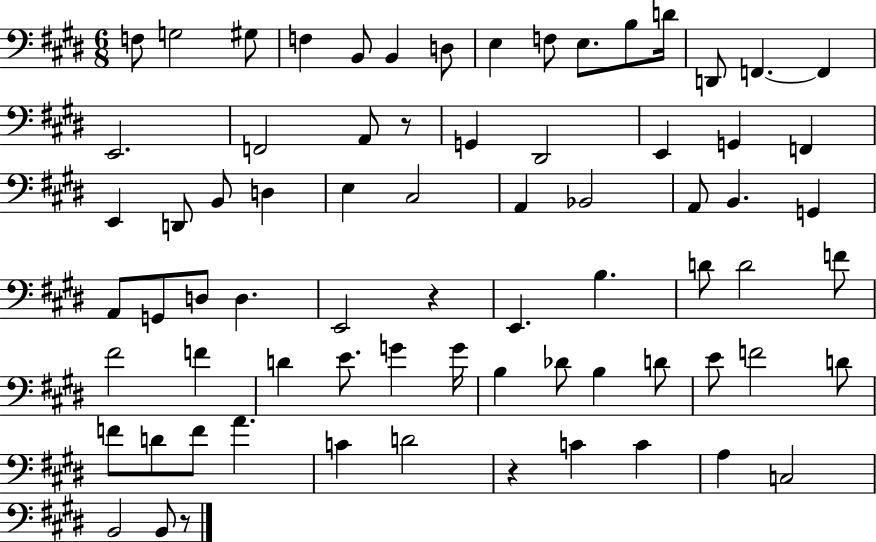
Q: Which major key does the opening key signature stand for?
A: E major